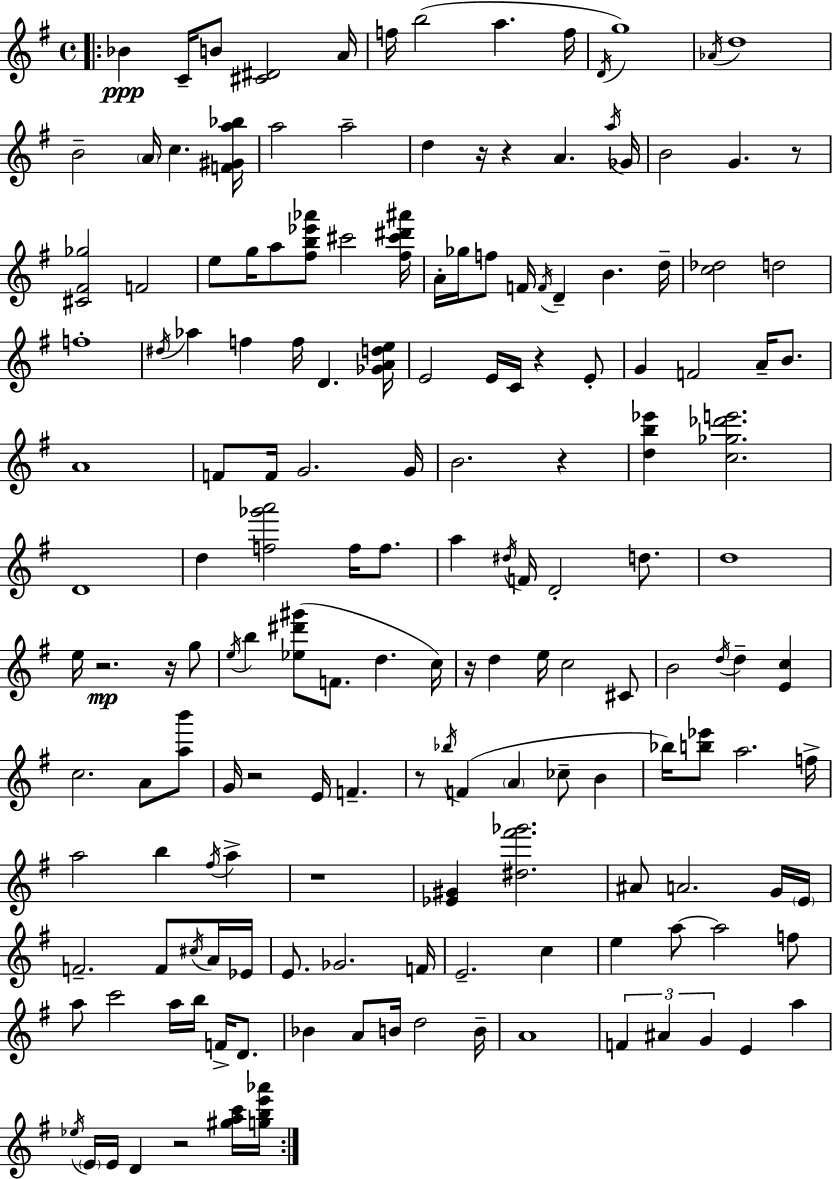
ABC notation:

X:1
T:
M:C
L:1/8
K:Em
|: !ppp!_B2 !tenuto!C/2 =B [^C^D]4 A/2 | =f/2 (b4 a3 =f/2 | {/D/2} g8) | {/_A/2} d8 |
!tenuto!B4 A/2 c3 [=F^Ga_b]/2 | a4 !tenuto!a4 | d2 z/2 z2 A3 {/a/2} _G/2 | B4 G3 z |
[^CF_g]4 =F4 | e g/2 a [fb_e'_a'] ^c'4 [f^c'^d'^a']/2 | .A/2 _g/2 =f =F/2 {/=F/2} !tenuto!D2 B3 !tenuto!d/2 | [c_d]4 =d4 |
.=f8 | {/^d/2} _a2 =f2 =f/2 =D3 [_G=A=de]/2 | E4 E/2 C/2 z2 .E | G2 =F4 !tenuto!A/2 B3/2 |
A8 | =F =F/2 G6 G/2 | B6 z2 | [db_e']2 [c_g_d'=e']6 |
D8 | d2 [=f_g'a']4 =f/2 =f3/2 | a2 {/^d/2} =F/2 .=D4 =d3/2 | d8 |
e/2 !mp!z6 z/2 g | {/e/2} b2 ([_e^d'^g'] =F3/2 =d3 c/2) | z/2 d2 e/2 c4 ^C | B4 {/d/2} !tenuto!d2 [Ec]2 |
c6 A [ab'] | G/2 z4 E/2 !tenuto!=F3 | z {/_b/2} (=F2 A2 !tenuto!_c =B2 | _b/2) [=b_e'] a6 !accent!=f/2 |
a4 b2 {/f/2} !accent!a2 | z8 | [_E^G]2 [^df'_g']6 | ^A =A6 G/2 E/2 |
!tenuto!=F6 =F {/^c/2} A/2 _E/2 | E3/2 _G6 =F/2 | !tenuto!E6 c2 | e2 a- a4 =f |
a c'4 a/2 b/2 !accent!=F/2 D3/2 | _B2 A =B/2 d4 !tenuto!=B/2 | A8 | (3=F2 ^A2 G2 E2 =a2 |
{/_e/2} =E/2 =E/2 D2 z4 [^gac']/2 [=gb=e'_a']/2 :|